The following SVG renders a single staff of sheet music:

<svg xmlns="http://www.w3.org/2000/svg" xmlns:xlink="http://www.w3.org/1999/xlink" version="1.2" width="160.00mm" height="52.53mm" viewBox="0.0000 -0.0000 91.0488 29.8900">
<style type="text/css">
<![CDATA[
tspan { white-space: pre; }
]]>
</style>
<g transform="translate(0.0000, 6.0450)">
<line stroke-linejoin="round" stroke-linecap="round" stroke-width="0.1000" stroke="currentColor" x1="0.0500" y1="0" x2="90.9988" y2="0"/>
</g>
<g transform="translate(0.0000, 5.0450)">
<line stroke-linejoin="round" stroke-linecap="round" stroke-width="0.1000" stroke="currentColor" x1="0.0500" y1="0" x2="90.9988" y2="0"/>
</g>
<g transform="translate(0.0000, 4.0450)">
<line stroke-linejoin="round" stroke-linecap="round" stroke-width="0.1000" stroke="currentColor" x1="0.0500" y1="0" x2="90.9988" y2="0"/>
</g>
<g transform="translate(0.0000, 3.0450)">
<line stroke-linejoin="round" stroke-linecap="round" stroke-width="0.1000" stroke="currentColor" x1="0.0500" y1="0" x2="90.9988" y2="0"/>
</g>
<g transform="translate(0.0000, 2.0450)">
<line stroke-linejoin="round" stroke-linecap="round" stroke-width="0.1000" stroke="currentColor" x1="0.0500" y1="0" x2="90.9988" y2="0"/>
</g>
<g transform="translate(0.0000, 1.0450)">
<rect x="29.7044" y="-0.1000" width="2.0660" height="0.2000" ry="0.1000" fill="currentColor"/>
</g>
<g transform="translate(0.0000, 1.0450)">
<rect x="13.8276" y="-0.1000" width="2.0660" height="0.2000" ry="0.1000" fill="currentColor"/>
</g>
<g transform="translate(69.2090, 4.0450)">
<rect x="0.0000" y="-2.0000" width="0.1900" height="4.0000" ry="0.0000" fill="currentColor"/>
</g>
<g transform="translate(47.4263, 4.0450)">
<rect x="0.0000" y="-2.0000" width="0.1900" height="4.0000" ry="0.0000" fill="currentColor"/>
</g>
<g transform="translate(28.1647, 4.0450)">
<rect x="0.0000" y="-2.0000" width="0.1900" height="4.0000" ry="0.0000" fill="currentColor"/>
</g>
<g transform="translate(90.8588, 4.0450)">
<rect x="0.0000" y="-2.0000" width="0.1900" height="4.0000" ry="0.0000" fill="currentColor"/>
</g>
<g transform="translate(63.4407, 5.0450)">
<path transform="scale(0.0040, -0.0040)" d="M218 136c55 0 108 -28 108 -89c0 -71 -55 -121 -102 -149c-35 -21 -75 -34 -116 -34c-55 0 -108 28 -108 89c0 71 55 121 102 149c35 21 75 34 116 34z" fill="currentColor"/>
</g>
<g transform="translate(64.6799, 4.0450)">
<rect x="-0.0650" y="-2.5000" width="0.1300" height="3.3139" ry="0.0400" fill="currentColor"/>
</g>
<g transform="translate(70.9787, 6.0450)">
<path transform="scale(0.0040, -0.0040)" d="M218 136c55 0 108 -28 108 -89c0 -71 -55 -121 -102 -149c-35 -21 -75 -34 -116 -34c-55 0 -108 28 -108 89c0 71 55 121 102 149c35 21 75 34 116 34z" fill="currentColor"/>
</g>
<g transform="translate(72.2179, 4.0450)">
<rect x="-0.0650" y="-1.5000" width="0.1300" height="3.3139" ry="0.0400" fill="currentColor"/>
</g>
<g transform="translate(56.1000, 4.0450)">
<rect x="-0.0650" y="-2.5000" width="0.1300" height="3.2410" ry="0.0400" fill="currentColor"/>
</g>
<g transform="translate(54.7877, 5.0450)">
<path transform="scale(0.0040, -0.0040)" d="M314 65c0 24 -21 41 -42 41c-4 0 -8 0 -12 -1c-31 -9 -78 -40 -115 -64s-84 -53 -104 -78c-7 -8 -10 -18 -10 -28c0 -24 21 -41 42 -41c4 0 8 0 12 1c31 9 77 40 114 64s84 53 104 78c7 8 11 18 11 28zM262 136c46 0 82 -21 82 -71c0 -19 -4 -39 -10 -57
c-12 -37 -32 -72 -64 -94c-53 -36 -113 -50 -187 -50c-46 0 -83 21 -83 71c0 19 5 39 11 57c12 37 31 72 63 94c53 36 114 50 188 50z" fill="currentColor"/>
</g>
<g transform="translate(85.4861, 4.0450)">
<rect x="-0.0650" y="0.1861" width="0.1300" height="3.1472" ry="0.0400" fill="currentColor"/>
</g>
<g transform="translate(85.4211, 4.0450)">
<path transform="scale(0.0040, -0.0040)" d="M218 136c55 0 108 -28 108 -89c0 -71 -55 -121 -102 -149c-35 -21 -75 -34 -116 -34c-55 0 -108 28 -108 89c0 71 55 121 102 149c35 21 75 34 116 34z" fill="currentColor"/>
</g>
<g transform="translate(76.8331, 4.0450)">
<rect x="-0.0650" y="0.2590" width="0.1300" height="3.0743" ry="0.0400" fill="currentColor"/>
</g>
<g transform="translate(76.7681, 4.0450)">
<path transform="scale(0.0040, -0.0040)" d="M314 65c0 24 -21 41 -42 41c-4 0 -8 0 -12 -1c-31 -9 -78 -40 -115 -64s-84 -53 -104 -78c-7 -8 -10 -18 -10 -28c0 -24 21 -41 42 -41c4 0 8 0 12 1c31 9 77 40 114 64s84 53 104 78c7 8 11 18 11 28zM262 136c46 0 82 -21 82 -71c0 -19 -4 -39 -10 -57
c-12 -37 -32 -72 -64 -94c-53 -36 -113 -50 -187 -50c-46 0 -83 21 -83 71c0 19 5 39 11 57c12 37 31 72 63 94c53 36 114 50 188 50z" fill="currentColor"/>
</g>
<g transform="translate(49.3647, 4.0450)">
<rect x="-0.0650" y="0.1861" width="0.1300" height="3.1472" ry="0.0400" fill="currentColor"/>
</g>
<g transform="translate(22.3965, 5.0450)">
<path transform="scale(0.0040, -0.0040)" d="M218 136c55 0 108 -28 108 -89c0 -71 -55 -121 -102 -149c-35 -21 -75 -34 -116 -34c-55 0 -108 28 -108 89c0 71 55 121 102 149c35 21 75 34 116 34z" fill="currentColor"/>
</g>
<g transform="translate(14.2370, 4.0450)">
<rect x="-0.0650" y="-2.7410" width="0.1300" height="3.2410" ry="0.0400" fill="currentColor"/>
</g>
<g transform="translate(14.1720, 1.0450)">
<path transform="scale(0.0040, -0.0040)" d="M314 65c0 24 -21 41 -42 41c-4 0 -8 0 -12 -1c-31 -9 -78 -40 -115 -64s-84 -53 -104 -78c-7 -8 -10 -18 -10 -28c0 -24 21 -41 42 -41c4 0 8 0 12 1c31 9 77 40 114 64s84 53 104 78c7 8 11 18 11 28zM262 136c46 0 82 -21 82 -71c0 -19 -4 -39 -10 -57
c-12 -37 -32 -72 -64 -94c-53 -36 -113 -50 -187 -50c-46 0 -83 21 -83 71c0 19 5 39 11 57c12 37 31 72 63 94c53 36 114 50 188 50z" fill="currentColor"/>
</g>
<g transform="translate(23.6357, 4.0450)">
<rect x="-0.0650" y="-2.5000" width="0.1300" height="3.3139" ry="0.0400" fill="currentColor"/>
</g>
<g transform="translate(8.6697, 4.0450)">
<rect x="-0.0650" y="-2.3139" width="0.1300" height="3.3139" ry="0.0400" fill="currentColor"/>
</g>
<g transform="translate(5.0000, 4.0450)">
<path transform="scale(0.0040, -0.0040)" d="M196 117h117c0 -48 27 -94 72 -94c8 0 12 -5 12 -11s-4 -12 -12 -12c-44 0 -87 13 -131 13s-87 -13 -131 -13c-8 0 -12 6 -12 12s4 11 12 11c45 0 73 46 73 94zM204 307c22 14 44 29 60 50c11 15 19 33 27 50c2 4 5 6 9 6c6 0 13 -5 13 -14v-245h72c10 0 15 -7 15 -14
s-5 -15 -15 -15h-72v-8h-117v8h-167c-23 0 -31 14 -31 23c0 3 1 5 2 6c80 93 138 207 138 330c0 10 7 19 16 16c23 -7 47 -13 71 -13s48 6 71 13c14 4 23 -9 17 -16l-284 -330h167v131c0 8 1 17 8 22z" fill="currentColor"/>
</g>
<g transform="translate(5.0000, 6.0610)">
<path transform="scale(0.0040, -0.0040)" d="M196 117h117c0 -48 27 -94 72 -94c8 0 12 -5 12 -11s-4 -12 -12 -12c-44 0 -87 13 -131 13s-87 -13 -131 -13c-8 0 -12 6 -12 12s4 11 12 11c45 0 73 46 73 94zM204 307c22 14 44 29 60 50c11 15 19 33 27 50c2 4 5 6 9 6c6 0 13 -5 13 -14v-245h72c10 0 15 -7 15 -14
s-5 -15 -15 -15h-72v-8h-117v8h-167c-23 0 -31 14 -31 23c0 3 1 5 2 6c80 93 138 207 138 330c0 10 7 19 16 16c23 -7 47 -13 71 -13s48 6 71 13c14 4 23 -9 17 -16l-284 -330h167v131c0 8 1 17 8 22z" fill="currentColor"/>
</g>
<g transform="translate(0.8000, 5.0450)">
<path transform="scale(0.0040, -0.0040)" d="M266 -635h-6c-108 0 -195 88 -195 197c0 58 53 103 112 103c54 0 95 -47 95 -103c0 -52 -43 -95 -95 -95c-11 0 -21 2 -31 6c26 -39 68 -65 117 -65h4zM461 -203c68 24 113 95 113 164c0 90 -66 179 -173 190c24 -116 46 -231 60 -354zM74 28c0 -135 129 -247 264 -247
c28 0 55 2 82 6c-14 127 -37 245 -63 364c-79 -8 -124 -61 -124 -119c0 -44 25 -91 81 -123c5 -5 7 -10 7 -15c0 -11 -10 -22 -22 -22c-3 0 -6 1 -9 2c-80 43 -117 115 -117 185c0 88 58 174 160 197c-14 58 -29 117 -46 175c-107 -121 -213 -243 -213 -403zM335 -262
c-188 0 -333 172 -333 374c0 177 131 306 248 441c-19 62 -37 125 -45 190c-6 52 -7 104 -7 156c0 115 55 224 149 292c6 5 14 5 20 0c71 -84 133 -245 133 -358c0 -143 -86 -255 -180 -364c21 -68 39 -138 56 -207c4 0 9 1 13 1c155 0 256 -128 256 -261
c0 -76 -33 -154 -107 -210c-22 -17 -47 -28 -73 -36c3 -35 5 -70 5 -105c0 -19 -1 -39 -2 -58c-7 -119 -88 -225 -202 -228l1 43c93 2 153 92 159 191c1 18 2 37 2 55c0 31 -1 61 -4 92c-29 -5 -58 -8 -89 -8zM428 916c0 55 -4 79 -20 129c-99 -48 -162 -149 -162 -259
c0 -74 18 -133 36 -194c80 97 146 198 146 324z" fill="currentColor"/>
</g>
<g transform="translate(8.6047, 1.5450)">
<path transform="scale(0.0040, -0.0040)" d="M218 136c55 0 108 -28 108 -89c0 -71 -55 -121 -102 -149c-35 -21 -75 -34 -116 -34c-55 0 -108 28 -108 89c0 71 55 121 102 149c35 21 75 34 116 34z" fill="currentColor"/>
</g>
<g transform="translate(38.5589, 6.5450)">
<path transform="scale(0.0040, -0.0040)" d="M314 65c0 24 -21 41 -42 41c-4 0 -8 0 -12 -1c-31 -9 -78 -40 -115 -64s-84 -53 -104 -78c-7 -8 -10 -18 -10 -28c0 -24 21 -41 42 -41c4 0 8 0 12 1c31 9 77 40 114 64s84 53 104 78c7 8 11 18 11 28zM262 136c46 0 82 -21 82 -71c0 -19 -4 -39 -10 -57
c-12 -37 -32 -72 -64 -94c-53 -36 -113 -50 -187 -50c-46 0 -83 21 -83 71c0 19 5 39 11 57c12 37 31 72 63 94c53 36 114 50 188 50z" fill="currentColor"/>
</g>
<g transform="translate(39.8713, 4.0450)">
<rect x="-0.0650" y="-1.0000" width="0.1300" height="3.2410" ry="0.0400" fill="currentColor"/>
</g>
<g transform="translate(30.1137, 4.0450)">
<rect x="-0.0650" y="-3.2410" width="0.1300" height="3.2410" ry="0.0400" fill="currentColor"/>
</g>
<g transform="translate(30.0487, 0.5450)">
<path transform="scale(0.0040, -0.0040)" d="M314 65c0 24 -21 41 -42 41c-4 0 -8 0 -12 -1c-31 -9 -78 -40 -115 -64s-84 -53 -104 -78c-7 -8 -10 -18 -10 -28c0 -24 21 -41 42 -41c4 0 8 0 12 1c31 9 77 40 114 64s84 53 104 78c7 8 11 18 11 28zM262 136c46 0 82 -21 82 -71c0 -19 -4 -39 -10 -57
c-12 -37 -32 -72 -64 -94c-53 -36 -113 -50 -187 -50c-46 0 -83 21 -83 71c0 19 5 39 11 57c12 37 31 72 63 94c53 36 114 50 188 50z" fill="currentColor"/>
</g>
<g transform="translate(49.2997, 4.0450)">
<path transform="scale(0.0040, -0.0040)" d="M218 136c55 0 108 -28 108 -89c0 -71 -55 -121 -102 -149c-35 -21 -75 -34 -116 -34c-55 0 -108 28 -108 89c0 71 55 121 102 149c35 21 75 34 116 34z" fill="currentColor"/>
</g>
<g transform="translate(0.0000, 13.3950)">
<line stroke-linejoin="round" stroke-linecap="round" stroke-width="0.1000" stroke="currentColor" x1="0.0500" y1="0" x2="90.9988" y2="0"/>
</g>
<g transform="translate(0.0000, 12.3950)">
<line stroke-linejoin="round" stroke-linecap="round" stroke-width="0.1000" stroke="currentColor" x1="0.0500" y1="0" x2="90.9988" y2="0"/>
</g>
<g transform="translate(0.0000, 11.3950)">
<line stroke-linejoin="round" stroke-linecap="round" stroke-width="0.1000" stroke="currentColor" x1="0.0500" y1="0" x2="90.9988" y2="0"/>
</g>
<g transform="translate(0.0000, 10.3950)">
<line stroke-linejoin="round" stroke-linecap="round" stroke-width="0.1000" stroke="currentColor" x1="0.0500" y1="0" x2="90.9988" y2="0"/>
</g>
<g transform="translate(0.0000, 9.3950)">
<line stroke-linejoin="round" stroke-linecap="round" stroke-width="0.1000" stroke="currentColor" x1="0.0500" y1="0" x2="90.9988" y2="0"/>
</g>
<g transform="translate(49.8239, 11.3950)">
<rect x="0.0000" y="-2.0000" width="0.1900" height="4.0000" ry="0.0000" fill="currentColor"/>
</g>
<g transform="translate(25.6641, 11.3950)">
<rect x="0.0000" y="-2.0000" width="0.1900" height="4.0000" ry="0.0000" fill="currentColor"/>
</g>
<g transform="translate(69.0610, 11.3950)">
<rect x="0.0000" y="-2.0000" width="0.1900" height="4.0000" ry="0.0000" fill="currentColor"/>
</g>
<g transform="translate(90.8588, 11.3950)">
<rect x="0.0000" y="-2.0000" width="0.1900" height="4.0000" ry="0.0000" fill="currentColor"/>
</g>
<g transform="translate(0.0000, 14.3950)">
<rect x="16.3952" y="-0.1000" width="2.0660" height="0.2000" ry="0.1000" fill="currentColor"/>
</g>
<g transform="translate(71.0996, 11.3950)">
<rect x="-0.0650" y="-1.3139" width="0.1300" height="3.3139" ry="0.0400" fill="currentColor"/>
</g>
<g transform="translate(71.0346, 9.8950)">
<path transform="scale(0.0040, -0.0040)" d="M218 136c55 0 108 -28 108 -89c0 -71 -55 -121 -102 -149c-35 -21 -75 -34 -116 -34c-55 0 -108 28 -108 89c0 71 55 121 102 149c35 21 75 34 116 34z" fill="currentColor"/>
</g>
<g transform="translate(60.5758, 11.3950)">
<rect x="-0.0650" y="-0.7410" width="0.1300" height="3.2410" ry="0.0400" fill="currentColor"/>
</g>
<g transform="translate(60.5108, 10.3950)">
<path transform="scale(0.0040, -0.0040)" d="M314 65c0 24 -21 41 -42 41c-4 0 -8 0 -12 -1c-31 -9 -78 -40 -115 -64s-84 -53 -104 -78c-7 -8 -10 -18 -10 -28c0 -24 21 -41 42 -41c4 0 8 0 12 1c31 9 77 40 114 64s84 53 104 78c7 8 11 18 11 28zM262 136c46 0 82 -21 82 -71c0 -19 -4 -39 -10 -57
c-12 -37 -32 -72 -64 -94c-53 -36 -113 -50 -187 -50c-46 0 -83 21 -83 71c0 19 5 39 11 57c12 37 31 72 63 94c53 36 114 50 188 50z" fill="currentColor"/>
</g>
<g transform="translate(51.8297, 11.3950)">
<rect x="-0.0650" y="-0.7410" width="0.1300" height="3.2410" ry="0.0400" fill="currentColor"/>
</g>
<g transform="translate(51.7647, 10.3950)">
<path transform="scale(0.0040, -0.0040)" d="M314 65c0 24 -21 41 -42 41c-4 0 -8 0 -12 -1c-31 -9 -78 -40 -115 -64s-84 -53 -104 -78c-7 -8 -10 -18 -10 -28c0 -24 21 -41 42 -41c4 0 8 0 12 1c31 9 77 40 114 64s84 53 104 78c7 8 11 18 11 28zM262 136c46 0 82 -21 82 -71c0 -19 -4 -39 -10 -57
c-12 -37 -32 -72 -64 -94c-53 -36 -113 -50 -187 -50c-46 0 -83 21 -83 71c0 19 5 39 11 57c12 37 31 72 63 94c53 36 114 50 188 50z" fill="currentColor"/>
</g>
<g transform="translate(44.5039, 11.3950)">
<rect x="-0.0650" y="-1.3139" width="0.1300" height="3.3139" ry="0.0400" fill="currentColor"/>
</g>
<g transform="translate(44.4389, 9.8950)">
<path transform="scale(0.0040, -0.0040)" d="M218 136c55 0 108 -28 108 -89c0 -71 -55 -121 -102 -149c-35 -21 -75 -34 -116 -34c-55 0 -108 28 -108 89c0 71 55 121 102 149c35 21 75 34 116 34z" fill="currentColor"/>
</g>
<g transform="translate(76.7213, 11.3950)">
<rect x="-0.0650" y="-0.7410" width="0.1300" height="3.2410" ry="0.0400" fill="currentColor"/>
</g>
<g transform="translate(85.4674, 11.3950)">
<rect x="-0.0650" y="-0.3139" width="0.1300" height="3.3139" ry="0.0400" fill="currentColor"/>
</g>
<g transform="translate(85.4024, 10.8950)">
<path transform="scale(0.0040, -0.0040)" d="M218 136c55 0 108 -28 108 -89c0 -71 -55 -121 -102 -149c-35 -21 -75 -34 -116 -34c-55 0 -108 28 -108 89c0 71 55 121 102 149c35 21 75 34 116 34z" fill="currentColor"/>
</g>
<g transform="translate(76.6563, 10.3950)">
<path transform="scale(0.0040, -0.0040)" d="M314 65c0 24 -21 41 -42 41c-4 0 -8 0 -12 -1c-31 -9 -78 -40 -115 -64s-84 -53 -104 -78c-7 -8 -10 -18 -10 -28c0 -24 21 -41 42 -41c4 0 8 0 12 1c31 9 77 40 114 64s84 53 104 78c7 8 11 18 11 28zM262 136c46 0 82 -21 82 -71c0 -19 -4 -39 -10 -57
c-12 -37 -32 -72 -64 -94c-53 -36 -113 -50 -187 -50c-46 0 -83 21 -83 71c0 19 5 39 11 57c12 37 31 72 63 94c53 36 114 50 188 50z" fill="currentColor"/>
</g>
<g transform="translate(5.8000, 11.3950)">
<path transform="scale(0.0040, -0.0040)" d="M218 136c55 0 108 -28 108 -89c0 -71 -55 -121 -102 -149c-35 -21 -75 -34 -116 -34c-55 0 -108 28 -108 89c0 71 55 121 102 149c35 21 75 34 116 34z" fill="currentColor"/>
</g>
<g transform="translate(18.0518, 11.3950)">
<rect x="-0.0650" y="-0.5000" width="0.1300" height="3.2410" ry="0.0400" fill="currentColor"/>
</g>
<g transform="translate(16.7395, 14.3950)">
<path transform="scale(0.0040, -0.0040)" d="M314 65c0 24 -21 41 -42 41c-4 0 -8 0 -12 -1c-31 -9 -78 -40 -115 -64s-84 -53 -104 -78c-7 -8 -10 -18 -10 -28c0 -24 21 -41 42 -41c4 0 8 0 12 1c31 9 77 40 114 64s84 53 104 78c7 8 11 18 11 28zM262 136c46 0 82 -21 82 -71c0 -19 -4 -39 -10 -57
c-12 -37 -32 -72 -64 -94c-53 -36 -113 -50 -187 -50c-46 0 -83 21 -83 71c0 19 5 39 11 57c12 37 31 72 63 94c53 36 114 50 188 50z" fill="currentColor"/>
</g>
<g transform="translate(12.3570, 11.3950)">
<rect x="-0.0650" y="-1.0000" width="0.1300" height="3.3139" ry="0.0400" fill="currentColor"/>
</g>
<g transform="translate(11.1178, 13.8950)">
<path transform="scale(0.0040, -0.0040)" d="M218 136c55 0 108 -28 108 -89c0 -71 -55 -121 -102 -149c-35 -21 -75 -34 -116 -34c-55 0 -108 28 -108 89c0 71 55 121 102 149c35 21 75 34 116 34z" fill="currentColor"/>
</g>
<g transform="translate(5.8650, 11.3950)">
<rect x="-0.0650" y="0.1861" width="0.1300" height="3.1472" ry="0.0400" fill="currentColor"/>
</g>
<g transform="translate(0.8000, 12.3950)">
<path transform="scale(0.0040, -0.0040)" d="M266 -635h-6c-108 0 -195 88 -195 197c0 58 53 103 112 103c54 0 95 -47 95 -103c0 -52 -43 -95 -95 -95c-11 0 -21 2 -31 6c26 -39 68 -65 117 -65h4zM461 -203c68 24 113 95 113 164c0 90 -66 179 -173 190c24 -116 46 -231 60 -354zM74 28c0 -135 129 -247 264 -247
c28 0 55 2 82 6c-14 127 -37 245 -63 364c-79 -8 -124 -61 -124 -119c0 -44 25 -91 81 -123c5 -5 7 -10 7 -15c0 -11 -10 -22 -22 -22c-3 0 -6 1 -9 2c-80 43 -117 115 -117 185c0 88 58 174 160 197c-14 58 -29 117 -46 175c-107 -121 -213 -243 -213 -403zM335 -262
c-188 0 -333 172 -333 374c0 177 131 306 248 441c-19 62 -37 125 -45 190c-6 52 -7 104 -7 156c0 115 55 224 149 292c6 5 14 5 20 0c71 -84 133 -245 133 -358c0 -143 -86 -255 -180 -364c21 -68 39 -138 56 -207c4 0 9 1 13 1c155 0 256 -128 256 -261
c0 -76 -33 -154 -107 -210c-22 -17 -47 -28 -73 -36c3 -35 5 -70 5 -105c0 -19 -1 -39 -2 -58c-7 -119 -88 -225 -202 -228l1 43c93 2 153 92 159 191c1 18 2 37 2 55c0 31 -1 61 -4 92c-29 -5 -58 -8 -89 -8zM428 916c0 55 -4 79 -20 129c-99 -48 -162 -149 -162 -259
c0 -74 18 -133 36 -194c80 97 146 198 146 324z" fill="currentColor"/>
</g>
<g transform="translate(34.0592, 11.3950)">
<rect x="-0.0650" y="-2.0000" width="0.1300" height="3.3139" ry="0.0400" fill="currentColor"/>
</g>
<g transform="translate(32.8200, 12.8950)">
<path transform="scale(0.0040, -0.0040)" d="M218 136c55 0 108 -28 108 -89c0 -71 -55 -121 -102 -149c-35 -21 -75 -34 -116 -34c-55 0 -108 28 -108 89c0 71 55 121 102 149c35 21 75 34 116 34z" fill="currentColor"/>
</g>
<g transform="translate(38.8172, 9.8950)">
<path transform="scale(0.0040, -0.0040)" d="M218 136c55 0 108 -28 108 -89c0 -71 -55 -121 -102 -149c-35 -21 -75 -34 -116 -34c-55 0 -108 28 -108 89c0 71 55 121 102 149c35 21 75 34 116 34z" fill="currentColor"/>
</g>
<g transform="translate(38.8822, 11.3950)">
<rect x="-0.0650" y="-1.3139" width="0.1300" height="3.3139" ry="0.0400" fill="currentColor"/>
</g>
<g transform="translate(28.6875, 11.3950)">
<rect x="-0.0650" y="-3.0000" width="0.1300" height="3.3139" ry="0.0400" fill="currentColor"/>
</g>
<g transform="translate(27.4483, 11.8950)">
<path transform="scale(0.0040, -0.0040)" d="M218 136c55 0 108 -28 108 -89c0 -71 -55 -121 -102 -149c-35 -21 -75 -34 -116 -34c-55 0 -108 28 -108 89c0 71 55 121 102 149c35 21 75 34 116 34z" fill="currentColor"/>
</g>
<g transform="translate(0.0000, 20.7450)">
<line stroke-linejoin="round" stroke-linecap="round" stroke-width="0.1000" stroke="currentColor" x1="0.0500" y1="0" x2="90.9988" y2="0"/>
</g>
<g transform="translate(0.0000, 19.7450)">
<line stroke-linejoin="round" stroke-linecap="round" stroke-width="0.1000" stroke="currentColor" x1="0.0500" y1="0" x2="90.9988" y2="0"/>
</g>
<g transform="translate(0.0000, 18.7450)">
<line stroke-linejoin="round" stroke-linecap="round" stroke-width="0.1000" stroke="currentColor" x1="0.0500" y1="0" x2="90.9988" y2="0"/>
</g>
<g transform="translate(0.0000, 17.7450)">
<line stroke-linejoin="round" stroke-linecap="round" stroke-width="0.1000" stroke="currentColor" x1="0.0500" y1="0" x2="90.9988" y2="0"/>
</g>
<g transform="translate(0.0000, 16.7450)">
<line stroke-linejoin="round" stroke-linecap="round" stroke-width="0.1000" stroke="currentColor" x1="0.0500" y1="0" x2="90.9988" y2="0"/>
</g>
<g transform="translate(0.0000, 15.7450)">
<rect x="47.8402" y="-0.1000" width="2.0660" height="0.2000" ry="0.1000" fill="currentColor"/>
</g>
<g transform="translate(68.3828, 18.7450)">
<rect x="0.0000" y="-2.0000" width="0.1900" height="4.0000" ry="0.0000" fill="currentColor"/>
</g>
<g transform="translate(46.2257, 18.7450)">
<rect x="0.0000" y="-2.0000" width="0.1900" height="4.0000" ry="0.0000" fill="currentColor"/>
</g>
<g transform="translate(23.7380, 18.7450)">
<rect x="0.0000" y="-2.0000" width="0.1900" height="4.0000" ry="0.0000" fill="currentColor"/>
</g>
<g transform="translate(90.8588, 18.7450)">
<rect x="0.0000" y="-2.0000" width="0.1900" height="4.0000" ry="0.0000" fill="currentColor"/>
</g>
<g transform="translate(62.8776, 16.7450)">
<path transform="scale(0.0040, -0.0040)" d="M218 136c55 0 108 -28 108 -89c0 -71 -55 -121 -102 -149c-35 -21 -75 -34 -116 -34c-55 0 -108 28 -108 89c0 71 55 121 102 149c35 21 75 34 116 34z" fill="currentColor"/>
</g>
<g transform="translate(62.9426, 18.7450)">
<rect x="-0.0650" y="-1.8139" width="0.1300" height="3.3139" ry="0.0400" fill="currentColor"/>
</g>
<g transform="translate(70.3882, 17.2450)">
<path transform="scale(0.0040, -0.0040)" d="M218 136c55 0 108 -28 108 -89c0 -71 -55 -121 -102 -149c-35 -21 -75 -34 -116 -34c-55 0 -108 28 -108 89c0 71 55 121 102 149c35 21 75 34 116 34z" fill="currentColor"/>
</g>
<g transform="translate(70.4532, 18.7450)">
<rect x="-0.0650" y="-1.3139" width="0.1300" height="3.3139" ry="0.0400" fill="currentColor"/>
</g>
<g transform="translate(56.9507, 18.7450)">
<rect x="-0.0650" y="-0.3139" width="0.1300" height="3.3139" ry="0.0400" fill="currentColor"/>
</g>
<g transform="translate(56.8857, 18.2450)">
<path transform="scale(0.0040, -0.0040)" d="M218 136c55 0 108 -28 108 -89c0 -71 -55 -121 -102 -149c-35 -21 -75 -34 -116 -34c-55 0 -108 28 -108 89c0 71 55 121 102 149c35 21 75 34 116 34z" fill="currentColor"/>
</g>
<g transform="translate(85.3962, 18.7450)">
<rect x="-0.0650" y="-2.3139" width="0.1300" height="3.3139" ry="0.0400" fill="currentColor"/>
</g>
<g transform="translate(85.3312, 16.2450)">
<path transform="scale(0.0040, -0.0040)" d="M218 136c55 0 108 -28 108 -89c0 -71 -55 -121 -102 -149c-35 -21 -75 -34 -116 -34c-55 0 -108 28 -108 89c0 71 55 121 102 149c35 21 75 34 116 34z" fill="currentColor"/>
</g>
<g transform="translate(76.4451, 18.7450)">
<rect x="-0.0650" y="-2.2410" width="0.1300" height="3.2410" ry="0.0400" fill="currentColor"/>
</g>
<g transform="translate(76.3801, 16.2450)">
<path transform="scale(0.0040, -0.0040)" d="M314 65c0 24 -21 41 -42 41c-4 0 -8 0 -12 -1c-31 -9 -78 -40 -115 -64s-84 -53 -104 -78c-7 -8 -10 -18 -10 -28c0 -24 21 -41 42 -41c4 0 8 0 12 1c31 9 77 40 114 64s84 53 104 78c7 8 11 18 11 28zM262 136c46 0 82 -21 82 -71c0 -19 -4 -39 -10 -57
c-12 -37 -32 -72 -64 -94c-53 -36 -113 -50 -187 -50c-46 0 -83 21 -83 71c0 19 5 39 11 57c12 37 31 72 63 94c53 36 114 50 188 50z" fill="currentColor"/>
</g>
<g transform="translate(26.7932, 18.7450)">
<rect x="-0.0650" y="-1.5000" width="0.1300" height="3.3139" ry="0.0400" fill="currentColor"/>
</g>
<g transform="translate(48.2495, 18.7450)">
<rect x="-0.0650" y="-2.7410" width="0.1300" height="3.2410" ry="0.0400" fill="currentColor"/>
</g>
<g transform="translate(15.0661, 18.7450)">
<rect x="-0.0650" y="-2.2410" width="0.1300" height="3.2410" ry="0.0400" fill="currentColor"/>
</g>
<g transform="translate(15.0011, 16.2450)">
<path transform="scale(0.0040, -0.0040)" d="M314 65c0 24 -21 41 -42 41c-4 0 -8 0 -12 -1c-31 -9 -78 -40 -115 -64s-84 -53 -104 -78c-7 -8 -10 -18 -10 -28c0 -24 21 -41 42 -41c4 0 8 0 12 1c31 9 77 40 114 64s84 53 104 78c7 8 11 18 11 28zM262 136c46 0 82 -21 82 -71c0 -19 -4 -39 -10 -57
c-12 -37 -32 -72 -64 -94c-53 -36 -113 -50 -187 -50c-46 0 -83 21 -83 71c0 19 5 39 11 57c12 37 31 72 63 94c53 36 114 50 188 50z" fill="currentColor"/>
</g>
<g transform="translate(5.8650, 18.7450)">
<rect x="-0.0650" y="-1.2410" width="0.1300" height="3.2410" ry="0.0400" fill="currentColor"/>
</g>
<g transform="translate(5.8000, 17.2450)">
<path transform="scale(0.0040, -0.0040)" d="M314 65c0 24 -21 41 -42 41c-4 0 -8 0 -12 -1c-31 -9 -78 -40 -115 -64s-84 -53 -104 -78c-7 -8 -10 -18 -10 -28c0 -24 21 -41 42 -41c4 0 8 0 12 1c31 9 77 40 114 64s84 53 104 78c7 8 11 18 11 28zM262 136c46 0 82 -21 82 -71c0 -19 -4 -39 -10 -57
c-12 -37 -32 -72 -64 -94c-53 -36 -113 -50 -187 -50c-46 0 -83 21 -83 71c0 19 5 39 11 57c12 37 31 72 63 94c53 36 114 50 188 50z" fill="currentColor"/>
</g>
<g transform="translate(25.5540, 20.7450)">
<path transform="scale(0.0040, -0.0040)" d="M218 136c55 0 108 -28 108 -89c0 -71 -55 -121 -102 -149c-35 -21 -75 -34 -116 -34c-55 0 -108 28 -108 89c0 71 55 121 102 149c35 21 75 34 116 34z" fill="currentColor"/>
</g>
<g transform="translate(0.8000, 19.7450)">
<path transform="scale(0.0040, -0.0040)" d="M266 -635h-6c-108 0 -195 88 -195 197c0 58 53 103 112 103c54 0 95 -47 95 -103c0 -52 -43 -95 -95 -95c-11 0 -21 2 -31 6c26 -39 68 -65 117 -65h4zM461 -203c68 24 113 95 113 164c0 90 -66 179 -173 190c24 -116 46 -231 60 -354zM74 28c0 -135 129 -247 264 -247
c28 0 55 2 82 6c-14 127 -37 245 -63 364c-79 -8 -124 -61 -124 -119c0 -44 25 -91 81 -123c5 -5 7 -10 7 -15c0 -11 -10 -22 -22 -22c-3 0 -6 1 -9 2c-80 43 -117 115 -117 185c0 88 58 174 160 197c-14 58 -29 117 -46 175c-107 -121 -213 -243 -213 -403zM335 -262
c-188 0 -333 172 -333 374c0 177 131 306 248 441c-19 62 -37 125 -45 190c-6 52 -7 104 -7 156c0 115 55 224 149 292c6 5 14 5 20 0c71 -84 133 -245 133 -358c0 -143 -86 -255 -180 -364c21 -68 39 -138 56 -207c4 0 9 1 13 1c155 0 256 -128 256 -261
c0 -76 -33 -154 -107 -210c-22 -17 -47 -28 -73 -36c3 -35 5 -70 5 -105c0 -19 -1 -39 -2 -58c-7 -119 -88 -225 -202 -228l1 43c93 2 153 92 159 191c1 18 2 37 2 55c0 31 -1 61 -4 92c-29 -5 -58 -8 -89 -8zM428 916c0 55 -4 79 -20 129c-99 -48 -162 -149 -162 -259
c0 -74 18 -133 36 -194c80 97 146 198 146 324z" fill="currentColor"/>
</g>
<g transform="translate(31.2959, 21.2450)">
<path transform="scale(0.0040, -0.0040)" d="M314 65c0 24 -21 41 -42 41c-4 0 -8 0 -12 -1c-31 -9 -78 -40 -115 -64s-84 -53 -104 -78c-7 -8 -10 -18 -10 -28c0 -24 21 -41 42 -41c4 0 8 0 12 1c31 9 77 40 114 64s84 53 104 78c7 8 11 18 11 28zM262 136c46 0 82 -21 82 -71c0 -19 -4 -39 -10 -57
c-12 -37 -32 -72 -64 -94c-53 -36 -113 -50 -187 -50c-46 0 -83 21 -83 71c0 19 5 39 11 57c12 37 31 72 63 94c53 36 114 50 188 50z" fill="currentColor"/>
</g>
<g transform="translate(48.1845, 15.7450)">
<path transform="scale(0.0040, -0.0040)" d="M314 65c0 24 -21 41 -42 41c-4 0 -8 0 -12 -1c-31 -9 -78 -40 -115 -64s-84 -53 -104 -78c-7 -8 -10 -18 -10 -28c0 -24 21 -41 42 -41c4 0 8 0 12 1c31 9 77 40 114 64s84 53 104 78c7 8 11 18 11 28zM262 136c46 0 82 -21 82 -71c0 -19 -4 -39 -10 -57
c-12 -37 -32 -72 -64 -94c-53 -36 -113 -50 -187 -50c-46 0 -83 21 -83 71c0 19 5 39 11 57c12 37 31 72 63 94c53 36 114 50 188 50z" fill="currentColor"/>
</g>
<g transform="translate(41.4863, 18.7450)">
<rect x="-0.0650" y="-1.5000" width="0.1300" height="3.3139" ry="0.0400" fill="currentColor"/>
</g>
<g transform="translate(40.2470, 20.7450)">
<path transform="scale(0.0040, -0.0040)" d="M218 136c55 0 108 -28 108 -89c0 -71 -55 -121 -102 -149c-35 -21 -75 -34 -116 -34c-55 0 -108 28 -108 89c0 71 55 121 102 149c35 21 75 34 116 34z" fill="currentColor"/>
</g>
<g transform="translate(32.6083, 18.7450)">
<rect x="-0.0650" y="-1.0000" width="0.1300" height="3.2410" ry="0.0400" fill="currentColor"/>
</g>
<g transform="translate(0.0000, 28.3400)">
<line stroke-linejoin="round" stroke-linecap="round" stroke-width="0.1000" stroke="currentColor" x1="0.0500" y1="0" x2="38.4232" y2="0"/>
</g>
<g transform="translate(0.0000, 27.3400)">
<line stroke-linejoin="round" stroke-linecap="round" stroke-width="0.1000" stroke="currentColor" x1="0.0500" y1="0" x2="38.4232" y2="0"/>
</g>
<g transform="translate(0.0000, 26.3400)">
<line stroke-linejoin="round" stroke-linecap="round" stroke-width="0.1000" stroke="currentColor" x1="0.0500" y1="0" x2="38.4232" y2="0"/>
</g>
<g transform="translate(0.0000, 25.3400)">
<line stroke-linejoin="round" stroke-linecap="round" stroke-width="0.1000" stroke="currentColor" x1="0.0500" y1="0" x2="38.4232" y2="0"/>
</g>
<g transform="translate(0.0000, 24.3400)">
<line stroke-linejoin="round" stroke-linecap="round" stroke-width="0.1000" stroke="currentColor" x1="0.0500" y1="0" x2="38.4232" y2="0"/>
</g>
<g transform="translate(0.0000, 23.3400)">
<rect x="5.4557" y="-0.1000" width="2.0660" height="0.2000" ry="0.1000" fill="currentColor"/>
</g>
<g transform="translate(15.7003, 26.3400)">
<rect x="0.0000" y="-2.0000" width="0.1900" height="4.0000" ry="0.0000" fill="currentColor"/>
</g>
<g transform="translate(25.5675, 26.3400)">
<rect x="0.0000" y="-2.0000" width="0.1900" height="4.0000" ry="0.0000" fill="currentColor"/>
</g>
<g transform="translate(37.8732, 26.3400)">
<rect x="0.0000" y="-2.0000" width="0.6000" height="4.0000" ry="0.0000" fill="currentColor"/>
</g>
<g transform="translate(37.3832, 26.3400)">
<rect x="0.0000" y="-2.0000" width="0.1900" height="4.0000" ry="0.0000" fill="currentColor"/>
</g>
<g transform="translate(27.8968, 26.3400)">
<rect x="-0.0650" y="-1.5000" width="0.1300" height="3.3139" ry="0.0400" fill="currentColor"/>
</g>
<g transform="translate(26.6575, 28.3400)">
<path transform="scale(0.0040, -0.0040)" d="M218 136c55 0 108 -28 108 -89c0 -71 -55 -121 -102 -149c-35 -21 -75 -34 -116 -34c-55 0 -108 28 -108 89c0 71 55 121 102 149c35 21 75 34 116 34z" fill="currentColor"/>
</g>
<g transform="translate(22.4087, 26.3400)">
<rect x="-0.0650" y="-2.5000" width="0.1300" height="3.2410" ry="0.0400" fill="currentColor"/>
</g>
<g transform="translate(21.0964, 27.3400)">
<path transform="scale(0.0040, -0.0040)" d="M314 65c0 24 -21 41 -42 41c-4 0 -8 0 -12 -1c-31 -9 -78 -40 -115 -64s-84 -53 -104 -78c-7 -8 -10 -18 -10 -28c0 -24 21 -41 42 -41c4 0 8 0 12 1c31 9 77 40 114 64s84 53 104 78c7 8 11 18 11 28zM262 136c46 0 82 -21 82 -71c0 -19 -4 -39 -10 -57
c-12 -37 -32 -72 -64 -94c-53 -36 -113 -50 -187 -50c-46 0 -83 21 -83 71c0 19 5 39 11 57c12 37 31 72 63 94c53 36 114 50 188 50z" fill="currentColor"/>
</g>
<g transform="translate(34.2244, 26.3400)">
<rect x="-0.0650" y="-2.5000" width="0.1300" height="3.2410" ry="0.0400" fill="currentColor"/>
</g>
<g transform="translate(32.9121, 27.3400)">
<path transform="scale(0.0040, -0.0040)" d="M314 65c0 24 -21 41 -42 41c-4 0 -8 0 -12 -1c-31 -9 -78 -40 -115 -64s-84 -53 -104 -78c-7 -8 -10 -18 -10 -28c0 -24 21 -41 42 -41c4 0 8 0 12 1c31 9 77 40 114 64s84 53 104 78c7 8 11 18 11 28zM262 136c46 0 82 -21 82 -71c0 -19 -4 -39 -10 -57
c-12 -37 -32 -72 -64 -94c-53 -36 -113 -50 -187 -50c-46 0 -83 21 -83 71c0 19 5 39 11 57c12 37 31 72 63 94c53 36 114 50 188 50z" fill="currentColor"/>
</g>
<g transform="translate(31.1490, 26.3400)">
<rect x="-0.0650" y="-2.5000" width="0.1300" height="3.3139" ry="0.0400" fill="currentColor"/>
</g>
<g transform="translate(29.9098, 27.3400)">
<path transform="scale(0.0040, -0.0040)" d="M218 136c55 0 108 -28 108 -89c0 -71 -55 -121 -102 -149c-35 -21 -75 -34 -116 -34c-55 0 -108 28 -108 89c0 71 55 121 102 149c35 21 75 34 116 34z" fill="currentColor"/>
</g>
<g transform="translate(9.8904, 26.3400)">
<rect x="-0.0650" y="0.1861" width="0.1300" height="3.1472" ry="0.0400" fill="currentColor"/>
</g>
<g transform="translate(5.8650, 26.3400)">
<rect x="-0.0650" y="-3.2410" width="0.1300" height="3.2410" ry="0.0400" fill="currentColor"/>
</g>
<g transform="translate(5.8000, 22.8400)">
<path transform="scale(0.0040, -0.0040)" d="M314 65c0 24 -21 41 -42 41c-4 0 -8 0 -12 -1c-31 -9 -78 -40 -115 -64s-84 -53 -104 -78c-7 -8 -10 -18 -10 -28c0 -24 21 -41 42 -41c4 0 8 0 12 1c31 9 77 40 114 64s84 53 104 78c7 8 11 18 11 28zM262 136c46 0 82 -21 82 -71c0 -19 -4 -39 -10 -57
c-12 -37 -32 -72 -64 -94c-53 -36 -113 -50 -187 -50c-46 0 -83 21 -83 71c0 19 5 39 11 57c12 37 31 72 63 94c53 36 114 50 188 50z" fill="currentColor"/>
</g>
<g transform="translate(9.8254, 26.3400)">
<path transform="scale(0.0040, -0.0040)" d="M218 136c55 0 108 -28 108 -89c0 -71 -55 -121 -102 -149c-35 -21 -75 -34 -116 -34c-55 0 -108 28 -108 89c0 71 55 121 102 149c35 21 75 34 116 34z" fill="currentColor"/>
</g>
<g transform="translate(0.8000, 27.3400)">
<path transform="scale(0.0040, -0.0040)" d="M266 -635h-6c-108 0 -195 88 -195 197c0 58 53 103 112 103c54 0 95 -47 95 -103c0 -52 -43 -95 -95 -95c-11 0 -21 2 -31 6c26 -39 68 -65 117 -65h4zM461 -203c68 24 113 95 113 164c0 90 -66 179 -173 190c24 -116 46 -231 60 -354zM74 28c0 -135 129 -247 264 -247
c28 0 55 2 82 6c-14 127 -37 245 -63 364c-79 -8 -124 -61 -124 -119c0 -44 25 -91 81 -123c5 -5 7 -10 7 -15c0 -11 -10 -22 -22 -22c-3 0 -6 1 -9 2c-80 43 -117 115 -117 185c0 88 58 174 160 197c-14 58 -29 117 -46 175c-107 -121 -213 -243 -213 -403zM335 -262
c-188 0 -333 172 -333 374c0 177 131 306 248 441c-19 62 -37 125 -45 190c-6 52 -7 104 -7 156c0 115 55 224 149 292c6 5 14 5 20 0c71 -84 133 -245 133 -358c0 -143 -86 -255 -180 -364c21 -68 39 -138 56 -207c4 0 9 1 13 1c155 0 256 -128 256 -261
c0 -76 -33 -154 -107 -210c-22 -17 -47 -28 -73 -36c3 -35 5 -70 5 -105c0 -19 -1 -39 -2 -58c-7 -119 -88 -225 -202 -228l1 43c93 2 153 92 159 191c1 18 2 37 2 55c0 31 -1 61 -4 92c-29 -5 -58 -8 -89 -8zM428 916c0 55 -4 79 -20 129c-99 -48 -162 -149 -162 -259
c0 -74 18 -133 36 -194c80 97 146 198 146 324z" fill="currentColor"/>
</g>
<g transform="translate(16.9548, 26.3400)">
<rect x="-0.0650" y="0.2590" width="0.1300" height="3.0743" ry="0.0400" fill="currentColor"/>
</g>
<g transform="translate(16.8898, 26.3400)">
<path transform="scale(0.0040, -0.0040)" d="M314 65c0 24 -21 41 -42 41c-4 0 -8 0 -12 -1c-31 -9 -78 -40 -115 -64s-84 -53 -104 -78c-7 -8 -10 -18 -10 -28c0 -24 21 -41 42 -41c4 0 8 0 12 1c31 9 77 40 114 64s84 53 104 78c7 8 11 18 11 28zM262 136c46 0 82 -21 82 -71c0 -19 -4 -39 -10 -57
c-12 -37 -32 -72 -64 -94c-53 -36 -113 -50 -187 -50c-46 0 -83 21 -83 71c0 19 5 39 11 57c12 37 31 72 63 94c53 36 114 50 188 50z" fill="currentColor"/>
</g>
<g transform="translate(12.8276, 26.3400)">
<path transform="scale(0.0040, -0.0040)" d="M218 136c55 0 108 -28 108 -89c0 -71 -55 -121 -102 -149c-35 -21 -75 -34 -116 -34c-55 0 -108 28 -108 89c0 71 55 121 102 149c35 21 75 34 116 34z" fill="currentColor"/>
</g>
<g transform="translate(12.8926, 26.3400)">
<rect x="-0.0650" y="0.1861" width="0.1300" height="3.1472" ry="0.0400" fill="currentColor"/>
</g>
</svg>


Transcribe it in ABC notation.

X:1
T:
M:4/4
L:1/8
K:C
g2 a4 G2 | b4 D4 | B2 G4 G2 | E2 B4 B2 |
B2 D2 C4 | A2 F2 e2 e2 | d4 d4 | e2 d4 c2 |
e4 g4 | E2 D4 E2 | a4 c2 f2 | e2 g4 g2 |
b4 B2 B2 | B4 G4 | E2 G2 G4 |]